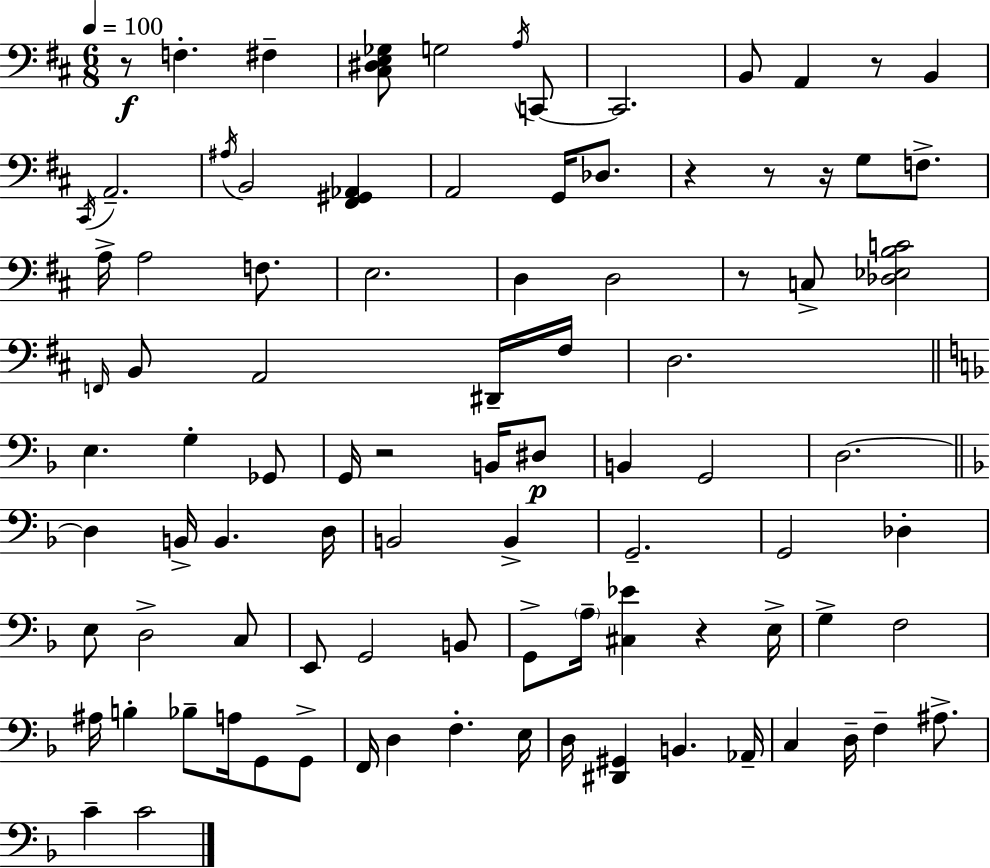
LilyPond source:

{
  \clef bass
  \numericTimeSignature
  \time 6/8
  \key d \major
  \tempo 4 = 100
  r8\f f4.-. fis4-- | <cis dis e ges>8 g2 \acciaccatura { a16 } c,8~ | c,2. | b,8 a,4 r8 b,4 | \break \acciaccatura { cis,16 } a,2.-- | \acciaccatura { ais16 } b,2 <fis, gis, aes,>4 | a,2 g,16 des8. | r4 r8 r16 g8 f8.-> | \break a16-> a2 f8. | e2. | d4 d2 | r8 c8-> <des ees b c'>2 | \break \grace { f,16 } b,8 a,2 dis,16-- fis16 | d2. | \bar "||" \break \key d \minor e4. g4-. ges,8 | g,16 r2 b,16 dis8\p | b,4 g,2 | d2.~ | \break \bar "||" \break \key f \major d4 b,16-> b,4. d16 | b,2 b,4-> | g,2.-- | g,2 des4-. | \break e8 d2-> c8 | e,8 g,2 b,8 | g,8-> \parenthesize a16-- <cis ees'>4 r4 e16-> | g4-> f2 | \break ais16 b4-. bes8-- a16 g,8 g,8-> | f,16 d4 f4.-. e16 | d16 <dis, gis,>4 b,4. aes,16-- | c4 d16-- f4-- ais8.-> | \break c'4-- c'2 | \bar "|."
}